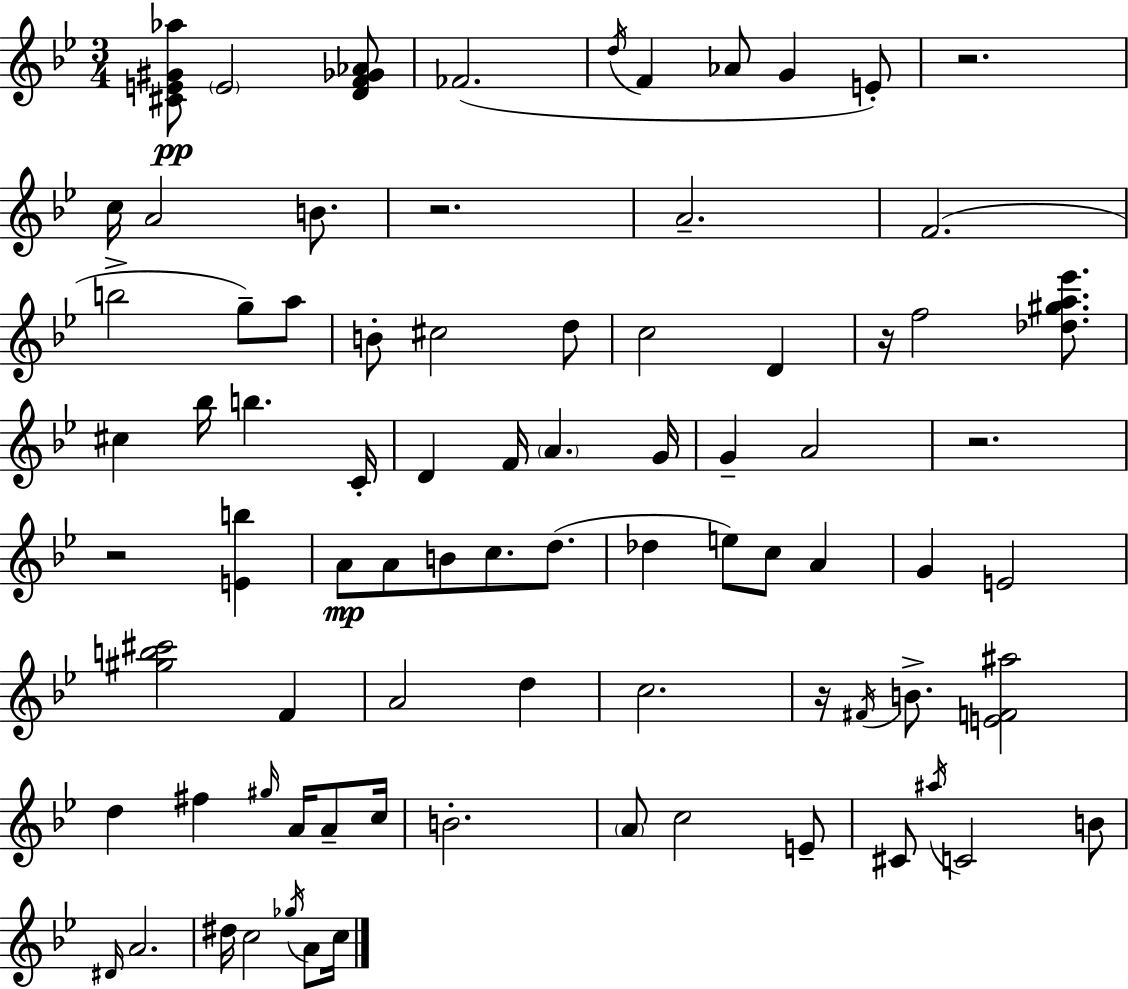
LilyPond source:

{
  \clef treble
  \numericTimeSignature
  \time 3/4
  \key g \minor
  <cis' e' gis' aes''>8\pp \parenthesize e'2 <d' f' ges' aes'>8 | fes'2.( | \acciaccatura { d''16 } f'4 aes'8 g'4 e'8-.) | r2. | \break c''16 a'2 b'8. | r2. | a'2.-- | f'2.( | \break b''2-> g''8--) a''8 | b'8-. cis''2 d''8 | c''2 d'4 | r16 f''2 <des'' gis'' a'' ees'''>8. | \break cis''4 bes''16 b''4. c'16-. | d'4 f'16 \parenthesize a'4. g'16 | g'4-- a'2 | r2. | \break r2 <e' b''>4 | a'8\mp a'8 b'8 c''8. d''8.( | des''4 e''8) c''8 a'4 | g'4 e'2 | \break <gis'' b'' cis'''>2 f'4 | a'2 d''4 | c''2. | r16 \acciaccatura { fis'16 } b'8.-> <e' f' ais''>2 | \break d''4 fis''4 \grace { gis''16 } a'16 a'8-- c''16 | b'2.-. | \parenthesize a'8 c''2 e'8-- | cis'8 \acciaccatura { ais''16 } c'2 b'8 | \break \grace { dis'16 } a'2. | dis''16 c''2 \acciaccatura { ges''16 } a'8 c''16 | \bar "|."
}